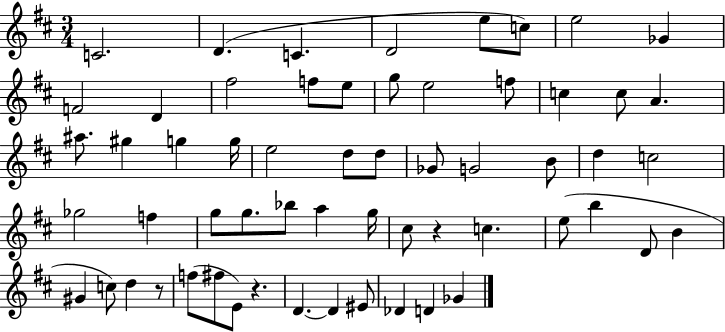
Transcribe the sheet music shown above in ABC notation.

X:1
T:
M:3/4
L:1/8
K:D
=C6 | (D3 =C3 | D4 e =c) | e4 _G2 |
=F4 D2 | f4 =f e | g e4 =f | =c2 =c A3 |
^a3/2 ^g2 =g2 =g/2 | e4 d d | _G =G4 B | d2 =c4 |
_g4 =f2 | g g3/2 _b a2 g/2 | c z2 =c3 | (e b2 D B2 |
^G2 =c) d2 z | (=f ^f E) z3 | D3- D2 ^E | _D2 =D2 _G2 |]